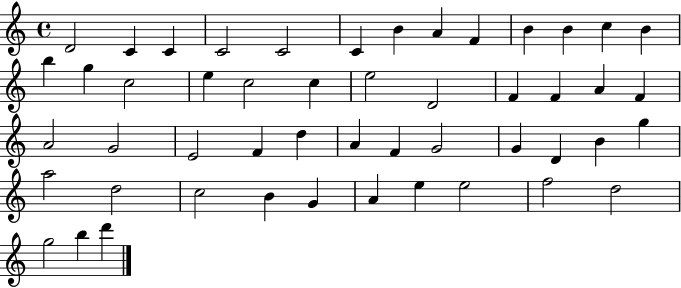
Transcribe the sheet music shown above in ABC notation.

X:1
T:
M:C
L:1/8
K:C
D4 C2 C2 | C4 C4 | C2 B2 A2 F2 | B2 B2 c2 B2 |
b2 g2 c4 | e2 c4 c2 | e4 D4 | F2 F2 A2 F2 |
A4 G4 | E4 F2 d2 | A2 F2 G4 | G2 D2 B2 g2 |
a4 d4 | c4 B2 G2 | A2 e2 e4 | f4 d4 |
g4 b2 d'2 |]